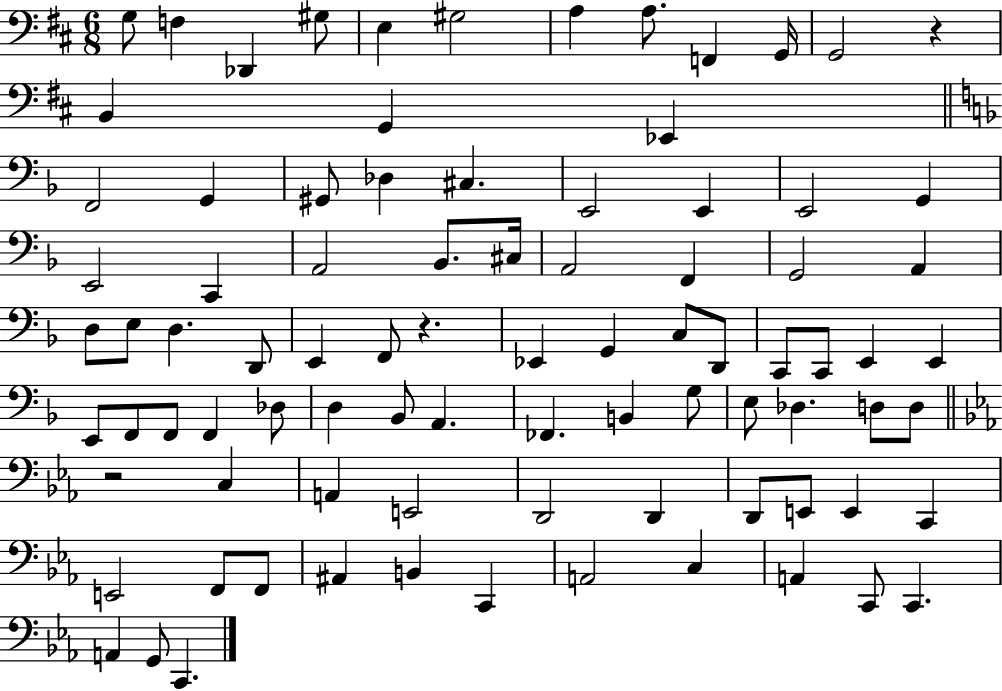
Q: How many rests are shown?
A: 3